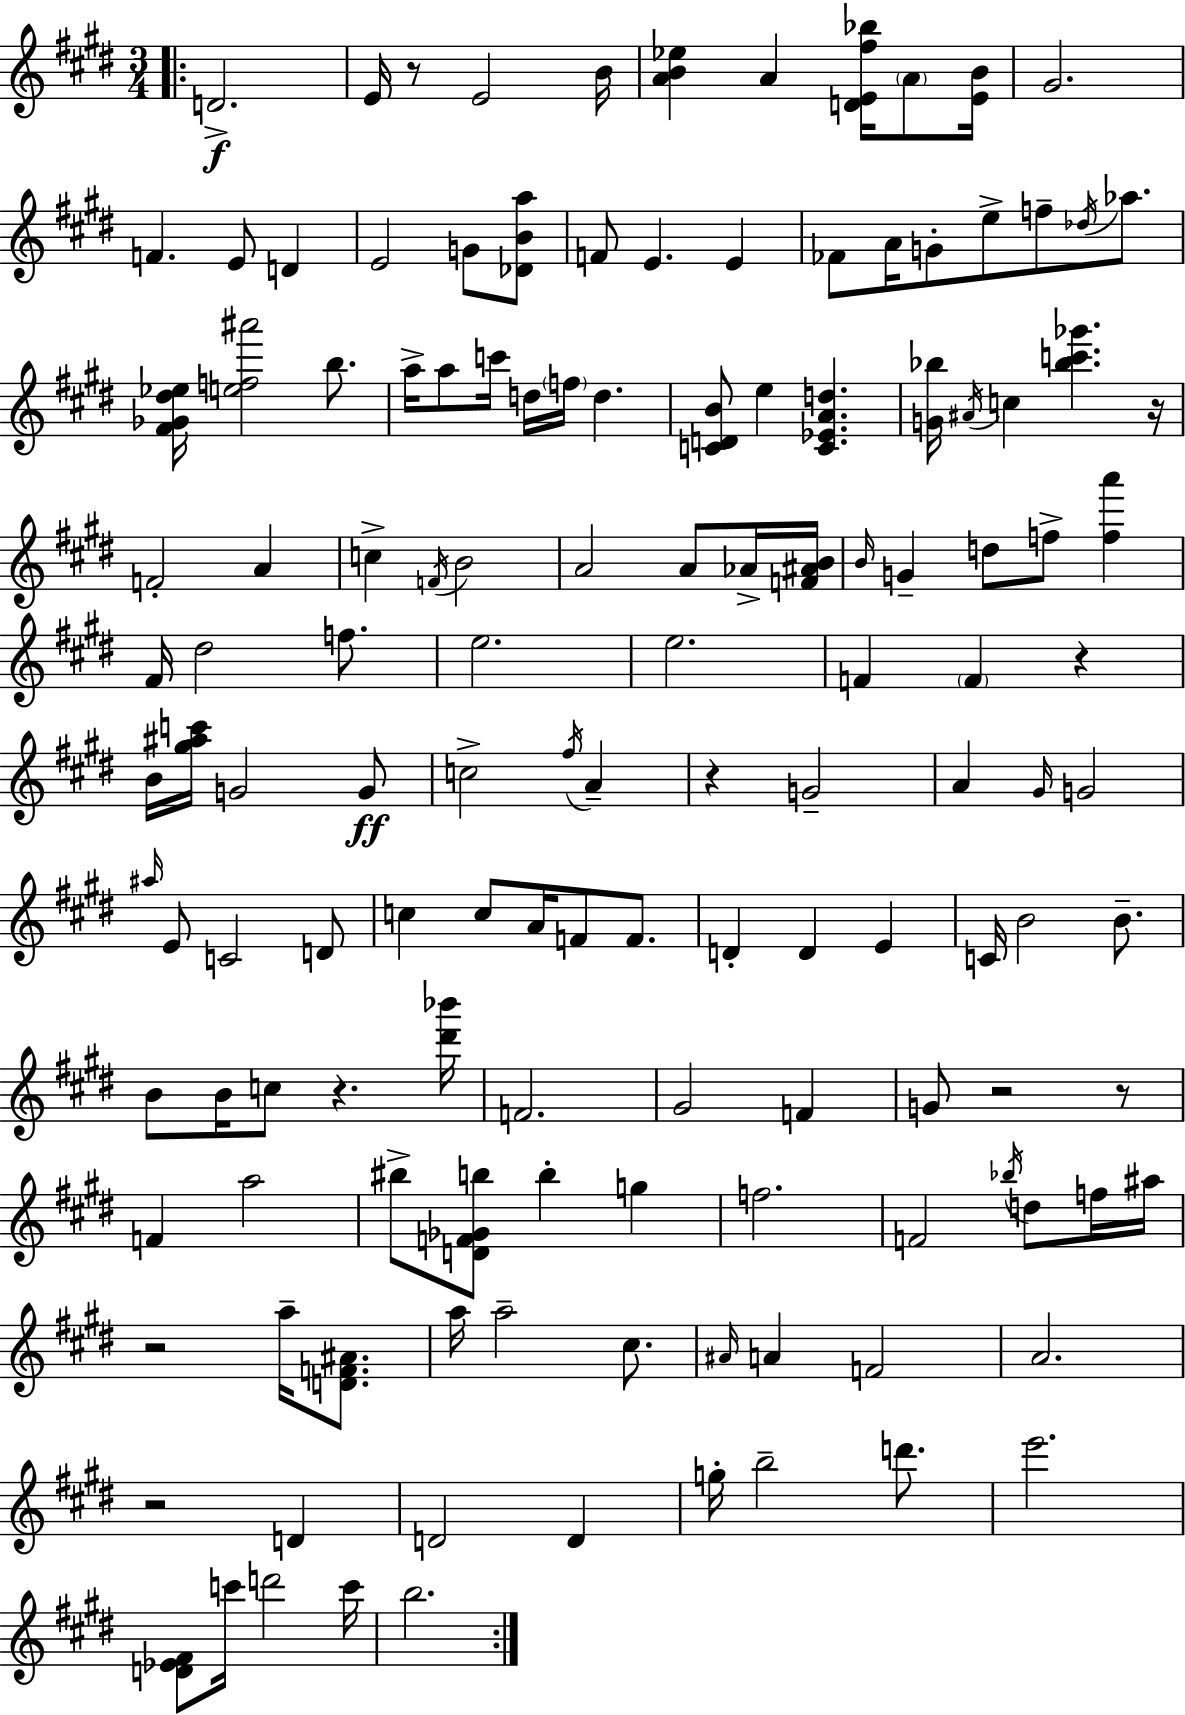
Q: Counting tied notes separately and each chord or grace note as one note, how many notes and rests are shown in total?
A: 139